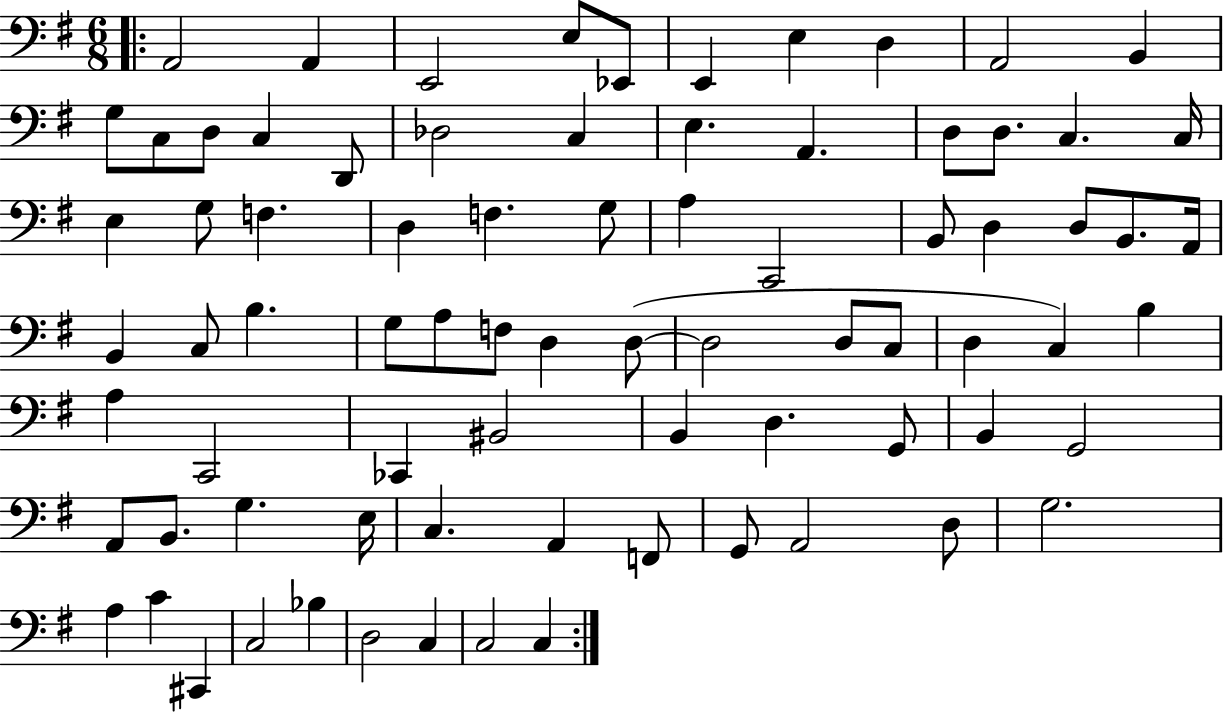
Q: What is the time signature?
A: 6/8